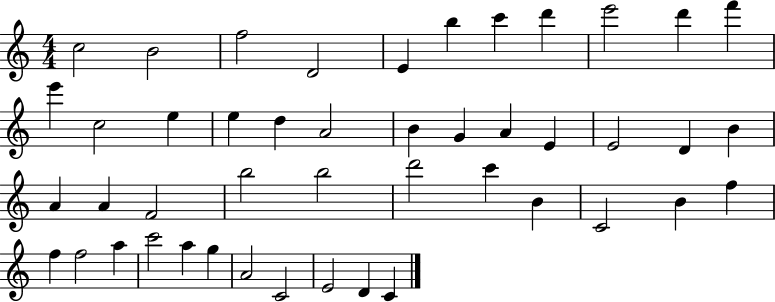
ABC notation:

X:1
T:
M:4/4
L:1/8
K:C
c4 B4 | f4 D4 | E2 b2 c'2 d'2 | e'4 d'2 f'2 |
e'2 c4 e2 | e2 d2 A4 | B2 G2 A2 E2 | E4 D2 B2 |
A2 A2 F4 | b4 b4 | d'4 c'2 B2 | C4 B2 f2 |
f2 f4 a2 | c'4 a2 g2 | A4 C4 | E4 D2 C2 |]